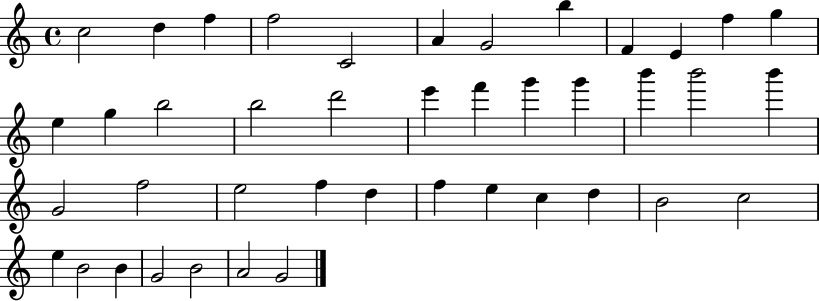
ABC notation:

X:1
T:
M:C
L:1/8
K:C
c4 d2 f2 | f4 C4 | A2 G4 b2 | F2 E2 f2 g2 |
e2 g2 b4 | b4 d'4 | e'2 f'2 g'2 g'2 | b'2 b'4 b'2 |
G4 f4 | e4 f2 d2 | f2 e2 c2 d2 | B4 c4 |
e2 B4 B2 | G4 B4 | A4 G4 |]